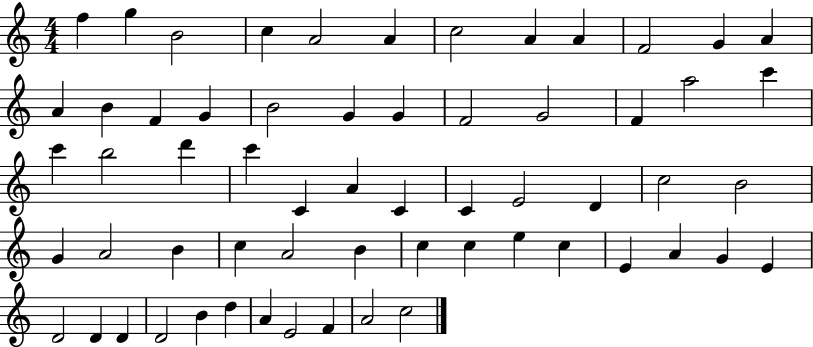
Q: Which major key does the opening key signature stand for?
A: C major